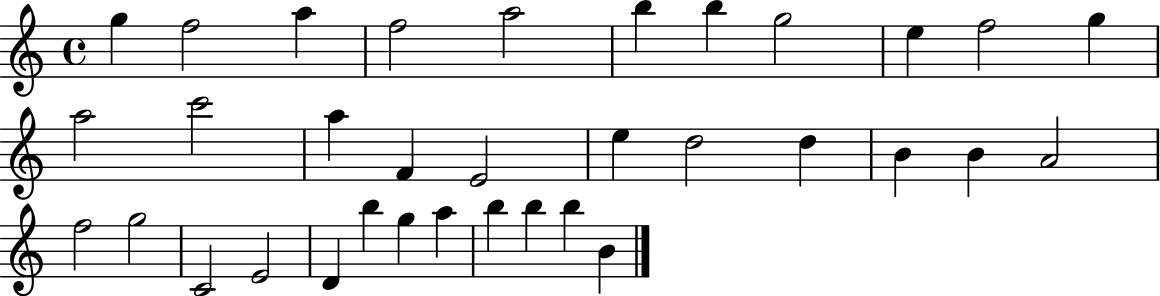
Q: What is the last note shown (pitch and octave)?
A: B4